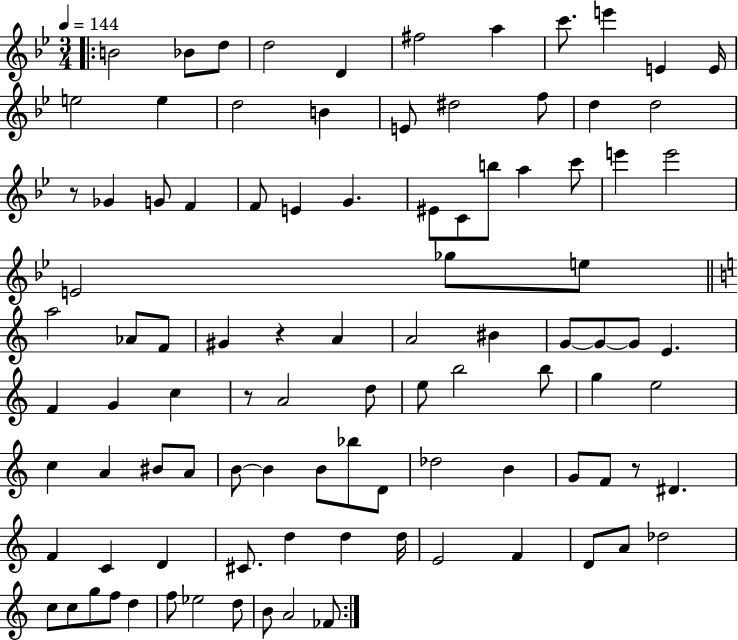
X:1
T:
M:3/4
L:1/8
Q:1/4=144
K:Bb
|: =B4 _B d | d4 D2 | ^f4 a2 | c'3/2 =e'2 =E2 =E/2 |
=e4 =e2 | d4 =B2 | =E ^d4 f | d2 d4 |
z _G2 =G F2 | F =E2 G3 | ^E C =b a2 c' | =e'2 =e'4 |
=E4 _g =e ||
K:C
a4 _A F | ^G2 z2 A2 | A4 ^B2 | G- G- G E3 |
F2 G2 c2 | z A4 d | e b4 b | g2 e4 |
c2 A2 ^B A | B- B2 B _b D | _d4 B2 | G F z ^D3 |
F2 C2 D2 | ^C3/2 d2 d2 d/2 | E4 F2 | D A _d4 |
c c g f d2 | f _e4 d | B A4 _F :|